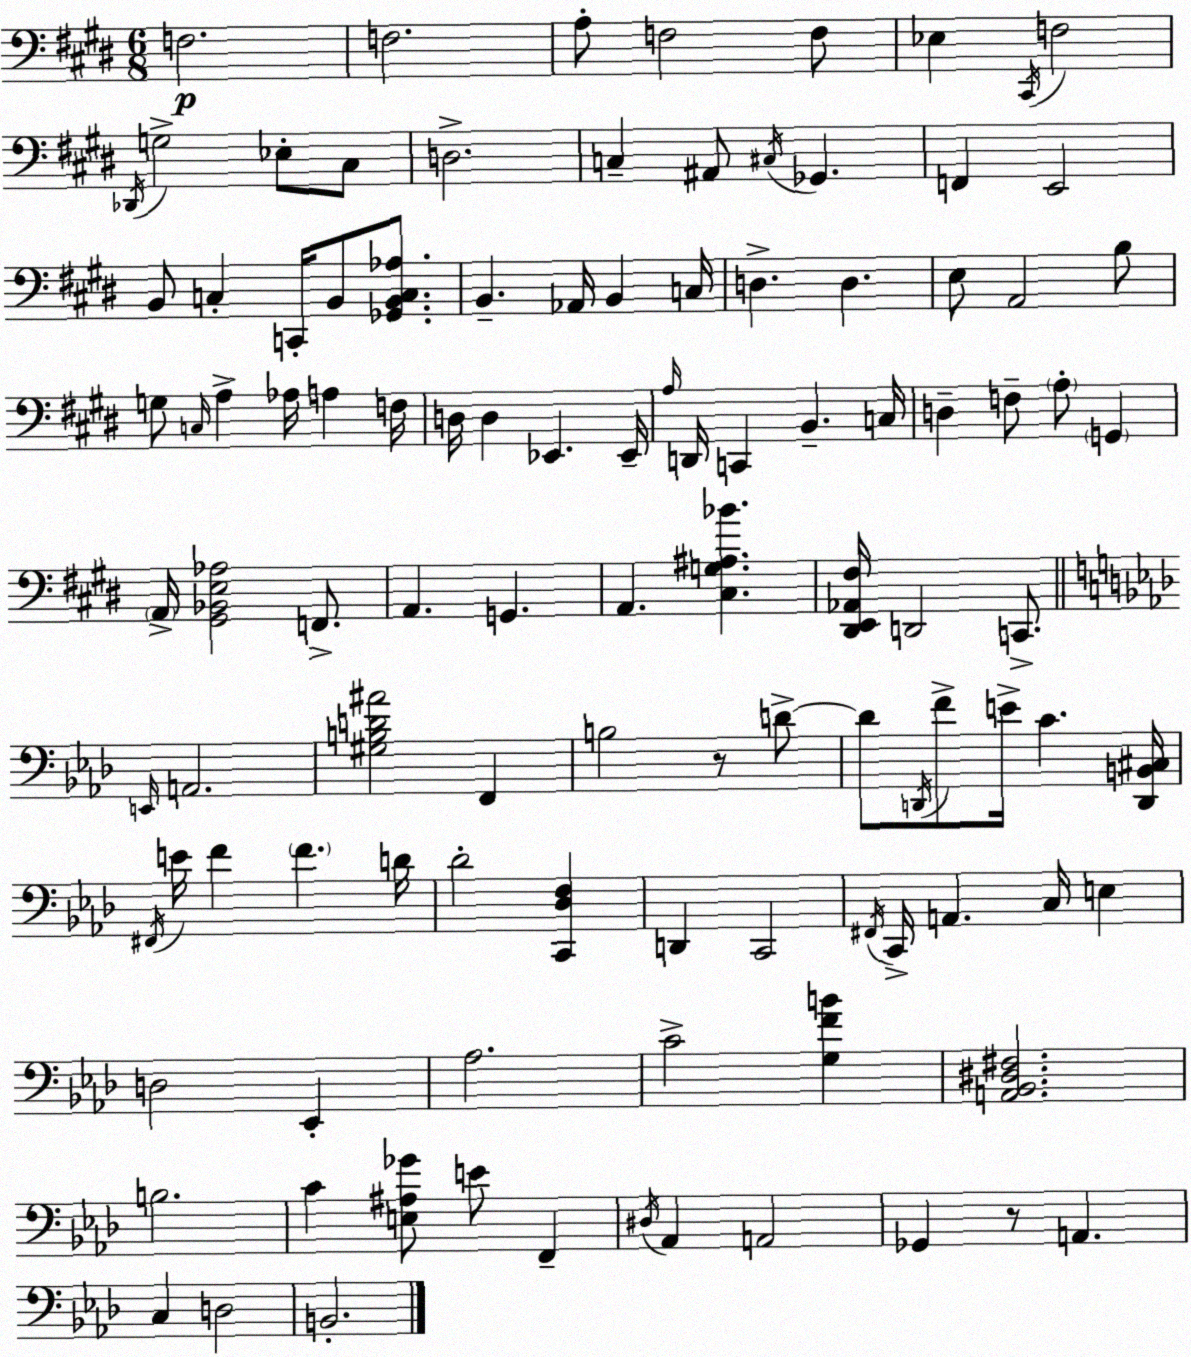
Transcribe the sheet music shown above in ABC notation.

X:1
T:
M:6/8
L:1/8
K:E clef=bass
!p!=F,6 | =F,6 | .A, =F,4 =F, | _E,2 {/C,,/2} =F,4 |
{/_D,,/2} !accent!=G,4 ._E, C, | !accent!=D,6 | !tenuto!=C,2 ^A,, {/^C,/2} _G,,3 | =F,,2 E,,4 |
B,, .=C,2 .=C,,/2 B,, [_G,,B,,=C,_A,]3/2 | !tenuto!B,,3 _A,,/2 B,,2 =C,/2 | !accent!=D,3 =D,3 | E, A,,4 B, |
=G, {=C,/2} !accent!A,2 _A,/2 =A,2 =F,/2 | =D,/2 =D,2 _E,,3 !tenuto!_E,,/2 | {A,/2} =D,,/2 =C,,2 !tenuto!B,,3 =C,/2 | !tenuto!=D,2 !tenuto!=F, .A, =G,,2 |
!accent!A,,/2 [G,,_B,,E,_A,]4 !accent!=F,,3/2 | A,,3 =G,,3 | A,,3 [C,=G,^A,_B]3 | [D,,E,,_A,,F,]/2 =D,,4 !accent!=C,,3/2 ||
K:Fm clef=bass
{=E,,/2} =A,,6 | [^G,=B,=D^A]4 F,,2 | =B,4 z !accent!=D- | =D {/=D,,/2} !accent!F !accent!=E/2 C3 [=D,,=B,,^C,]/2 |
{/^F,,/2} =E/2 =F2 =F3 =D/2 | .D4 [C,,D,F,]2 | =D,,2 C,,4 | {/^F,,/2} !accent!C,,/2 =A,,3 C,/2 =E,2 |
=D,4 .E,,2 | A,6 | !accent!C4 [G,F=B]2 | [=A,,B,,^D,^F,]6 |
=B,6 | C2 [=E,^A,_G] =E !tenuto!F,,2 | {/^D,/2} A,,2 =A,,4 | _G,,2 z =A,,3 |
C,2 =D,4 | .=B,,6 |]